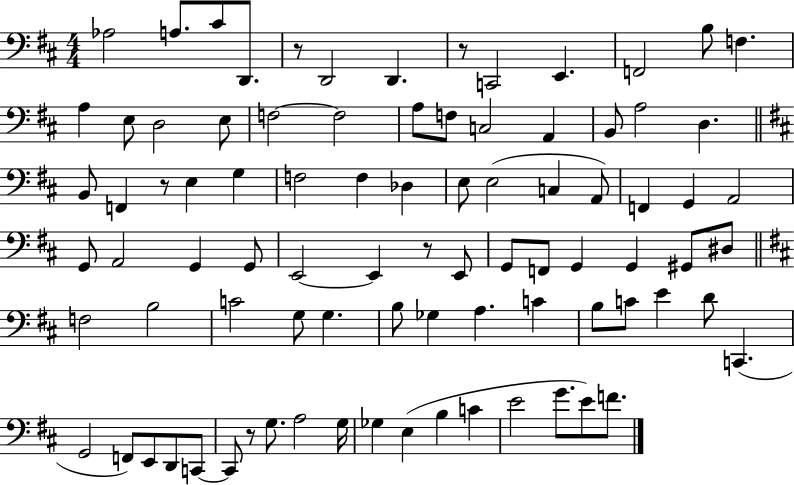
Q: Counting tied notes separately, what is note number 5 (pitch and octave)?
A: D2